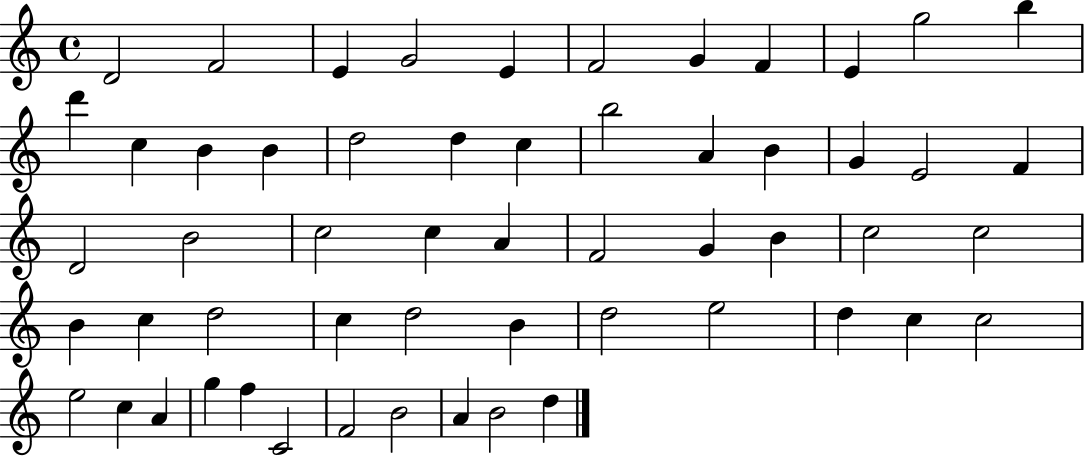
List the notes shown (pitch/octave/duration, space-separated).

D4/h F4/h E4/q G4/h E4/q F4/h G4/q F4/q E4/q G5/h B5/q D6/q C5/q B4/q B4/q D5/h D5/q C5/q B5/h A4/q B4/q G4/q E4/h F4/q D4/h B4/h C5/h C5/q A4/q F4/h G4/q B4/q C5/h C5/h B4/q C5/q D5/h C5/q D5/h B4/q D5/h E5/h D5/q C5/q C5/h E5/h C5/q A4/q G5/q F5/q C4/h F4/h B4/h A4/q B4/h D5/q